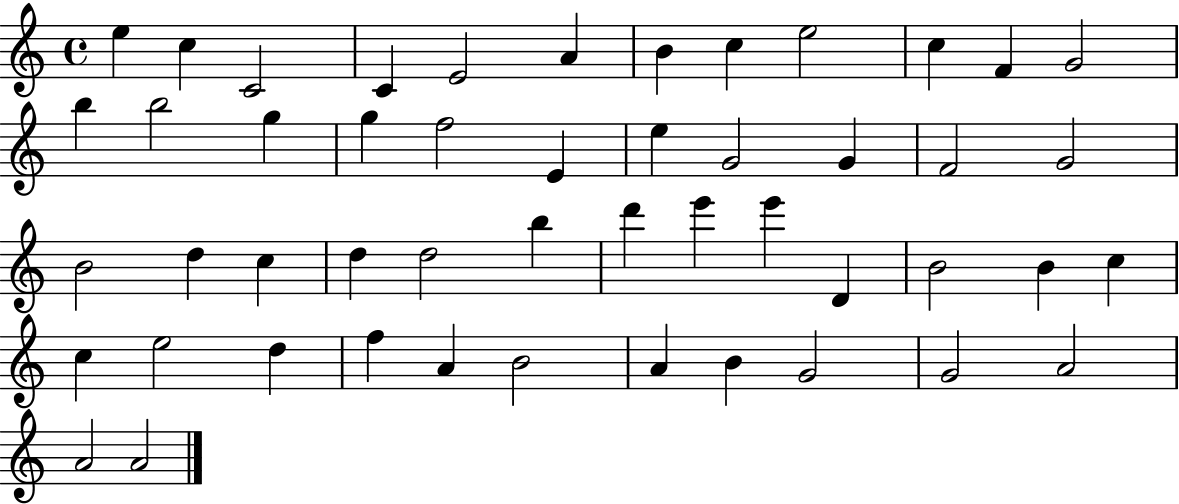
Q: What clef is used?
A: treble